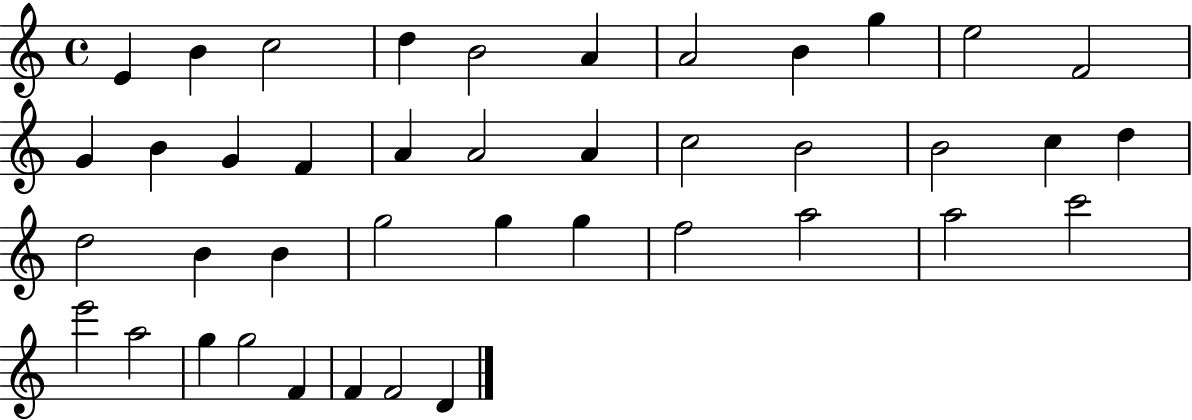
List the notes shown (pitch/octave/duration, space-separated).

E4/q B4/q C5/h D5/q B4/h A4/q A4/h B4/q G5/q E5/h F4/h G4/q B4/q G4/q F4/q A4/q A4/h A4/q C5/h B4/h B4/h C5/q D5/q D5/h B4/q B4/q G5/h G5/q G5/q F5/h A5/h A5/h C6/h E6/h A5/h G5/q G5/h F4/q F4/q F4/h D4/q